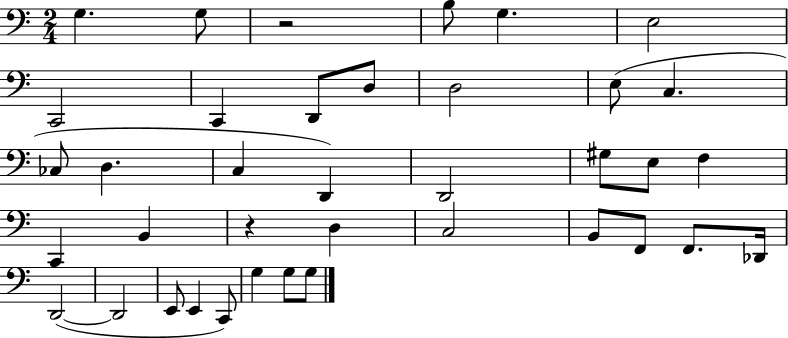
{
  \clef bass
  \numericTimeSignature
  \time 2/4
  \key c \major
  g4. g8 | r2 | b8 g4. | e2 | \break c,2 | c,4 d,8 d8 | d2 | e8( c4. | \break ces8 d4. | c4 d,4) | d,2 | gis8 e8 f4 | \break c,4 b,4 | r4 d4 | c2 | b,8 f,8 f,8. des,16 | \break d,2~( | d,2 | e,8 e,4 c,8) | g4 g8 g8 | \break \bar "|."
}